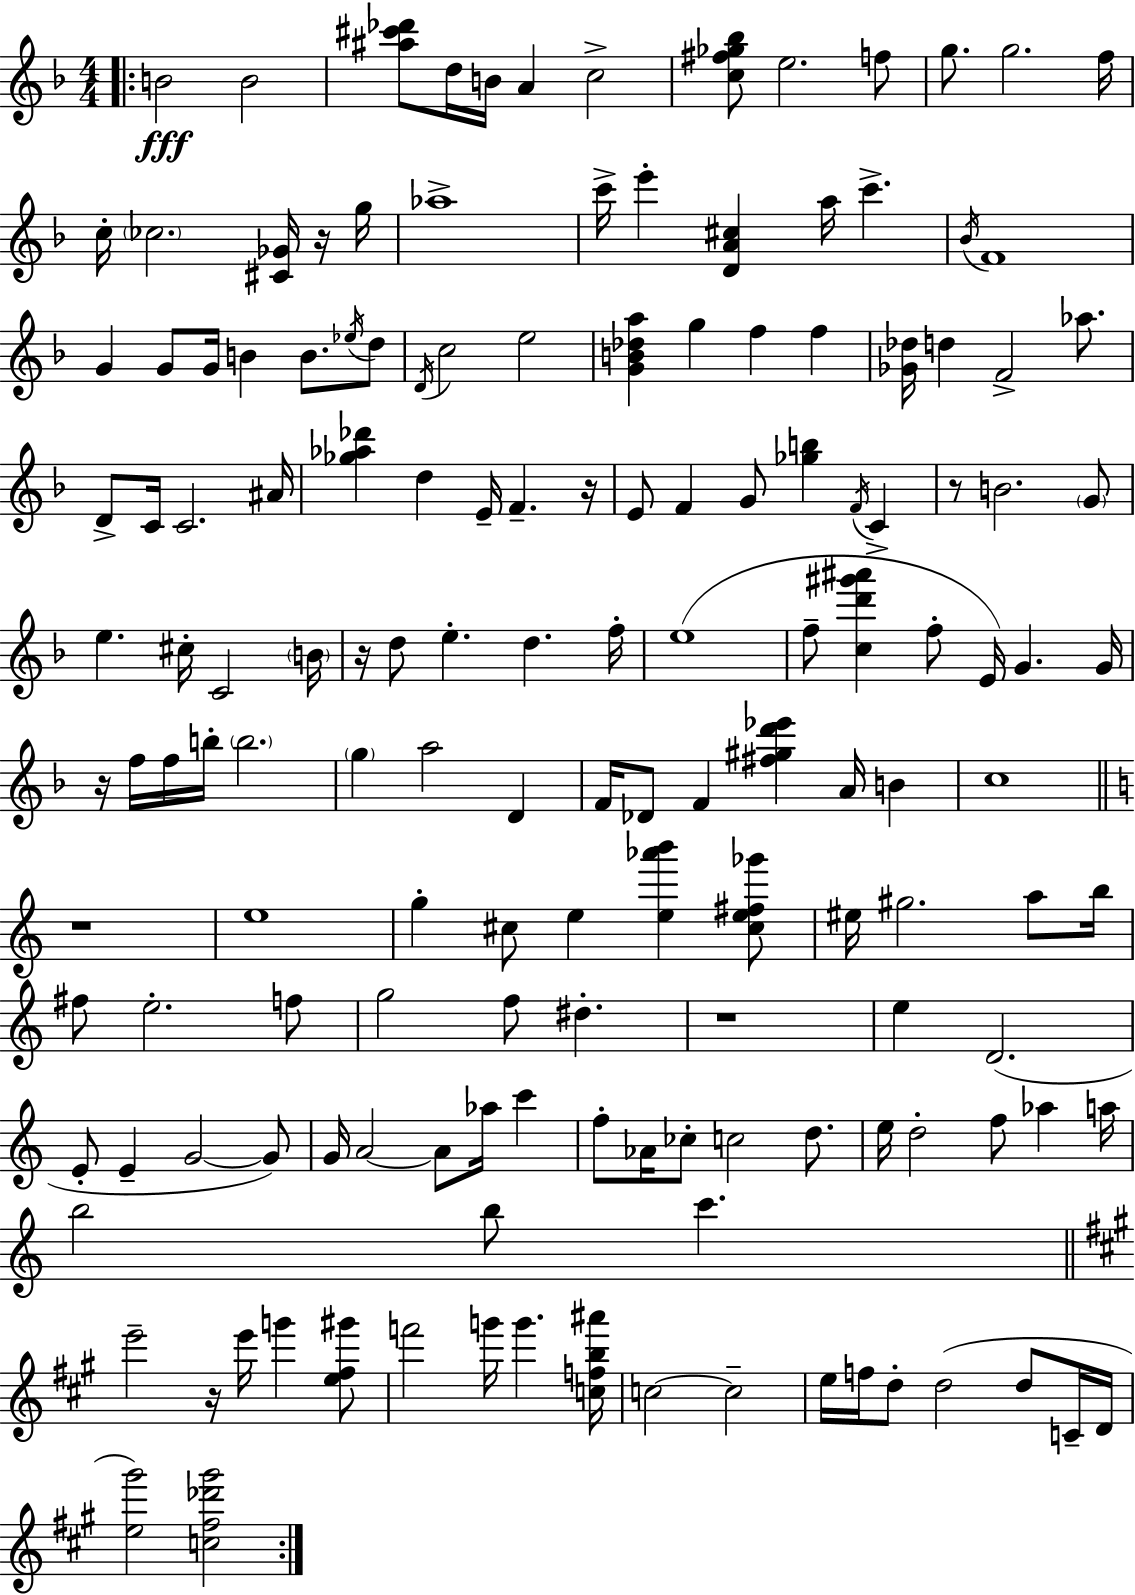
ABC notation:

X:1
T:
M:4/4
L:1/8
K:F
|: !fff!=B4 =B4 | [^a^c'_d'] =d/2 =B/2 =A2 !accent!=c4 | [c^f_gb] e6 =f | g3/2 g6 f/2 |
.c/2 _c6 [^C_G]/2 z/2 =g/2 | !accent!_a8 | !accent!c'/2 .e'2 [DA^c]2 a/2 !accent!=c'3 | {/B/2} F8 |
G2 G G/2 =B2 =B3/2 {/_e/2} d | {/D/2} c4 e4 | [G=B_da]2 g2 f2 f2 | [_G_d]/2 =d2 !accent!F4 _a3/2 |
!accent!D C/2 C6 ^A/2 | [_g_a_d']2 =d2 !tenuto!E/2 !tenuto!F3 z/2 | E F2 G [_g=b]2 {/F/2} !accent!C2 | z =B6 G |
e3 .^c/2 =C4 =B/2 | z/2 d .e3 d3 .f/2 | (e8 | !tenuto!f [cd'^g'^a']2 .f E/2) =G3 =G/2 |
z/2 f/2 f/2 .=b/2 =b6 | g2 a4 D2 | F/2 _D F2 [^f^g=d'_e']2 A/2 =B2 | c8 ||
K:C
z8 | e8 | .g2 ^c e2 [e_a'b']2 [^ce^f_g'] | ^e/2 ^g6 a b/2 |
^f .e6 =f | g4 f .^d3 | z8 | e2 (D6 |
.E !tenuto!E2 G4- G) | G/2 A4- A _a/2 c'2 | .f _A/2 ._c =c4 d3/2 | e/2 .d4 f _a2 =a/2 |
b4 b c'3 ||
K:A
!tenuto!e'4 z/2 e'/2 =g'2 [ef^g'] | =f'4 =g'/2 =g'3 [=c=fb^a']/2 | =c4- !tenuto!=c4 | e/2 =f/2 .d (d4 d !tenuto!=C/2 D/2 |
[eg']4) [=cf_d'g']4 :|